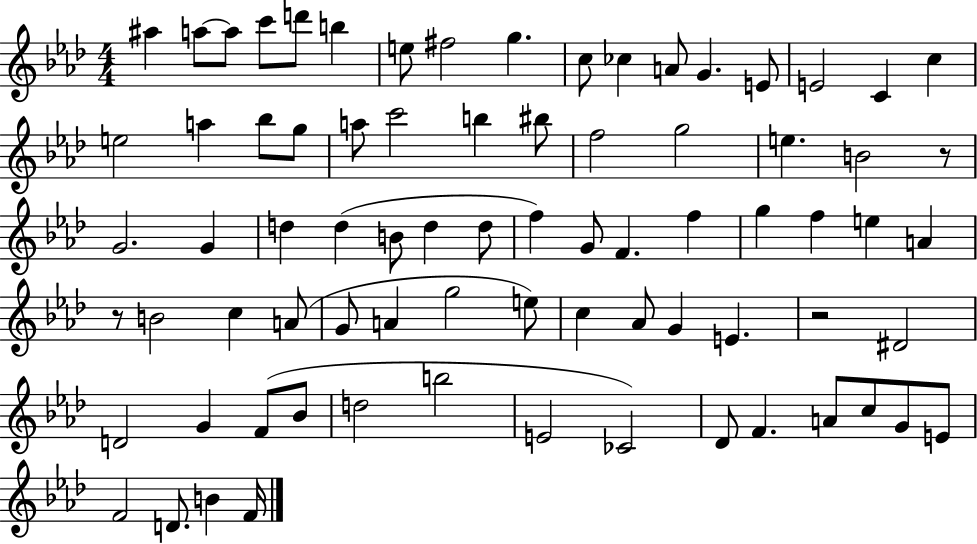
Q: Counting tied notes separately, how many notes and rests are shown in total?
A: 77